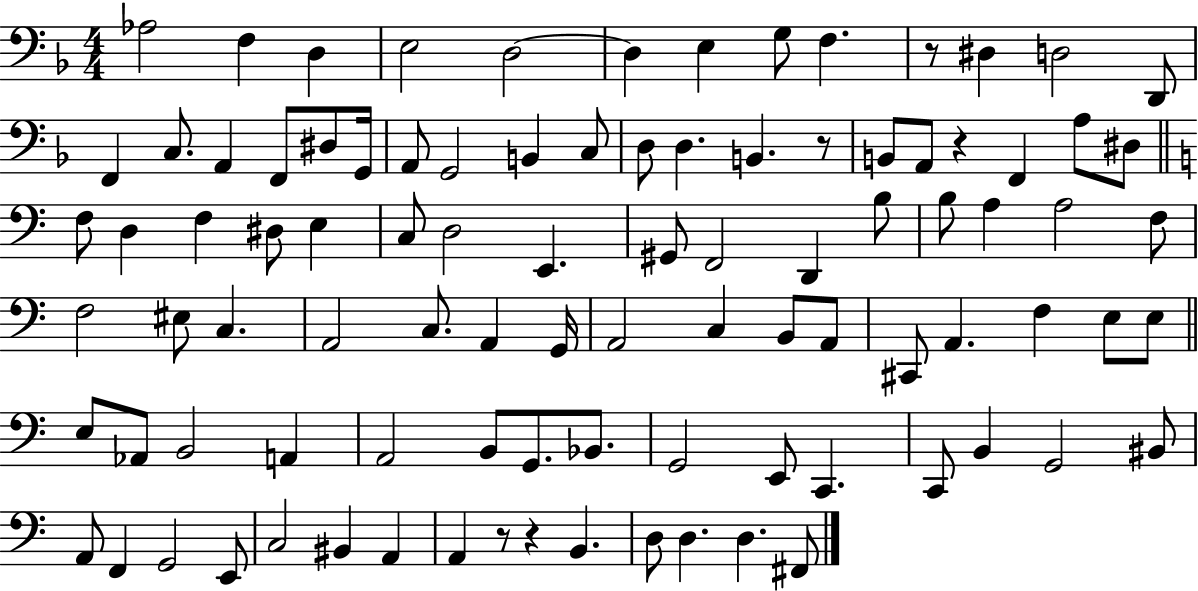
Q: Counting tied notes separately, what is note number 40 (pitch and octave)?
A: F2